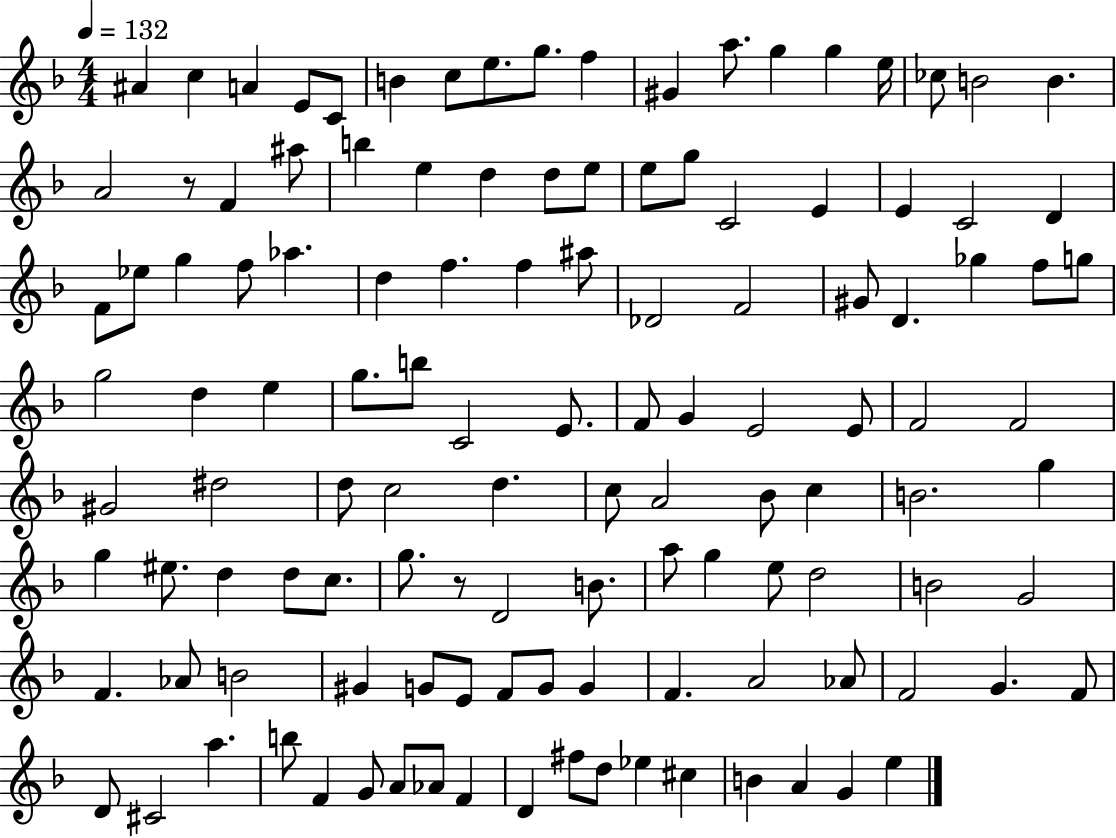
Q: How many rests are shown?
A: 2